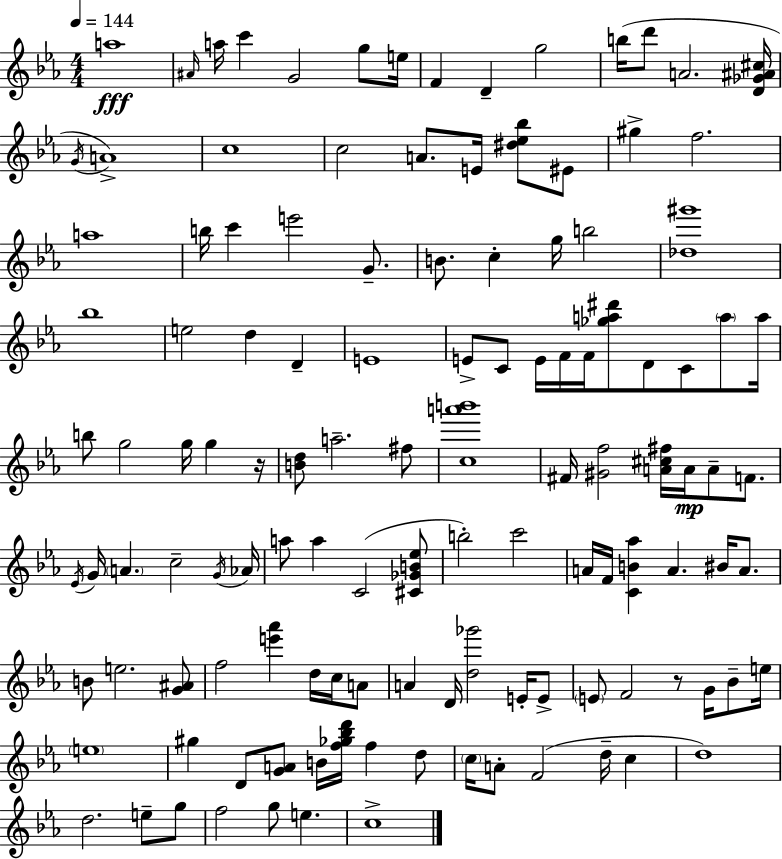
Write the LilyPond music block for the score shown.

{
  \clef treble
  \numericTimeSignature
  \time 4/4
  \key ees \major
  \tempo 4 = 144
  a''1\fff | \grace { ais'16 } a''16 c'''4 g'2 g''8 e''16 | f'4 d'4-- g''2 | b''16( d'''8 a'2. <d' ges' ais' cis''>16 | \break \acciaccatura { g'16 } a'1->) | c''1 | c''2 a'8. e'16 <dis'' ees'' bes''>8 eis'8 | gis''4-> f''2. | \break a''1 | b''16 c'''4 e'''2 g'8.-- | b'8. c''4-. g''16 b''2 | <des'' gis'''>1 | \break bes''1 | e''2 d''4 d'4-- | e'1 | e'8-> c'8 e'16 f'16 f'16 <ges'' a'' dis'''>8 d'8 c'8 \parenthesize a''8 a''16 | \break b''8 g''2 g''16 g''4 r16 | <b' d''>8 a''2.-- fis''8 | <c'' a''' b'''>1 | fis'16 <gis' f''>2 <a' cis'' fis''>16 a'16\mp a'8-- f'8. | \break \acciaccatura { ees'16 } g'16 \parenthesize a'4. c''2-- \acciaccatura { g'16 } aes'16 | a''8 a''4 c'2( <cis' ges' b' ees''>8 | b''2-.) c'''2 | a'16 f'16 <c' b' aes''>4 a'4. bis'16 a'8. | \break b'8 e''2. <g' ais'>8 | f''2 <e''' aes'''>4 d''16 c''16 a'8 | a'4 d'16 <d'' ges'''>2 e'16-. e'8-> | \parenthesize e'8 f'2 r8 g'16 bes'8-- e''16 | \break \parenthesize e''1 | gis''4 d'8 <g' a'>8 b'16 <f'' ges'' bes'' d'''>16 f''4 d''8 | \parenthesize c''16 a'8-. f'2( d''16-- c''4 | d''1) | \break d''2. e''8-- g''8 | f''2 g''8 e''4. | c''1-> | \bar "|."
}